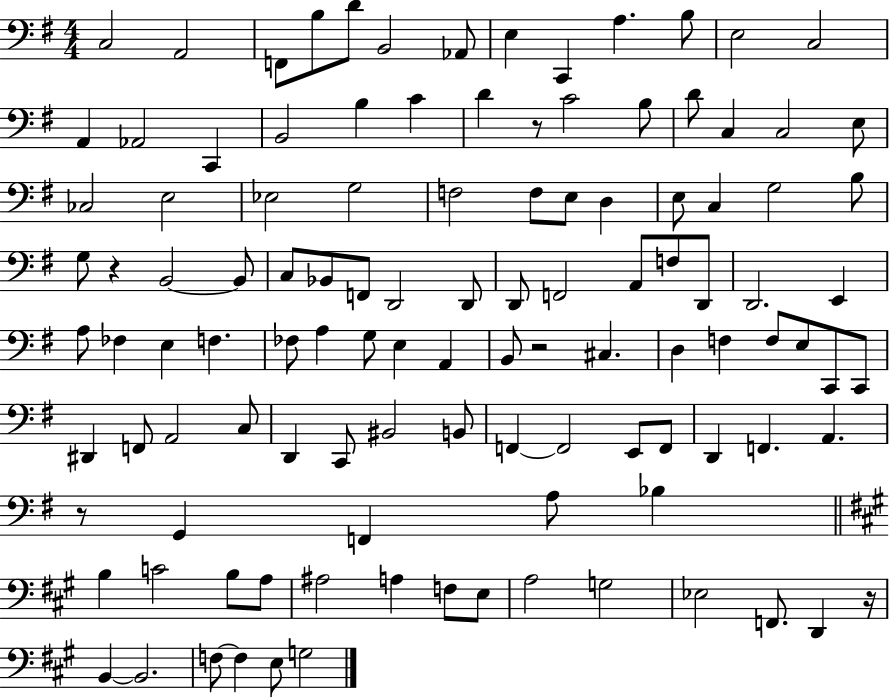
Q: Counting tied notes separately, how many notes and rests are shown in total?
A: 113